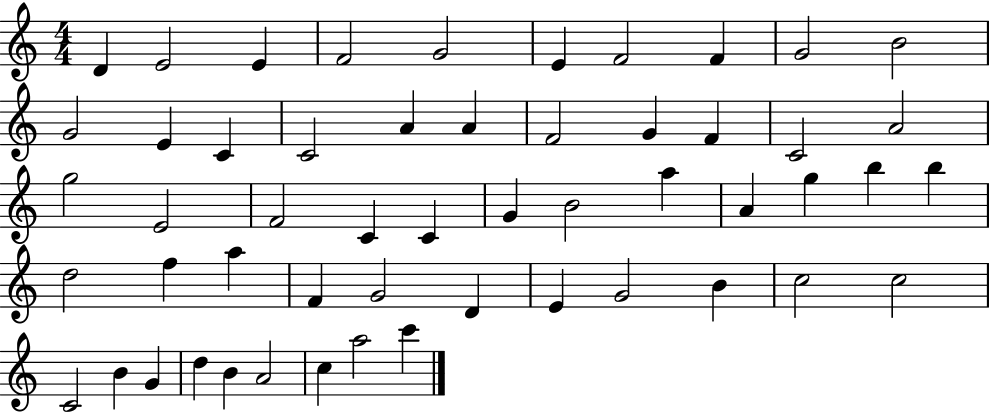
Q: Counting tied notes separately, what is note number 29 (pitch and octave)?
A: A5